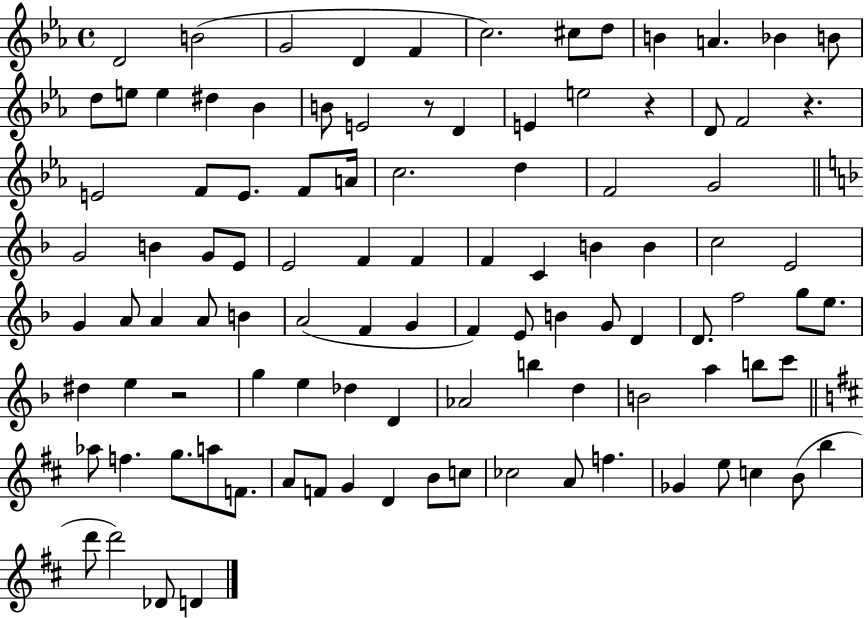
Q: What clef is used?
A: treble